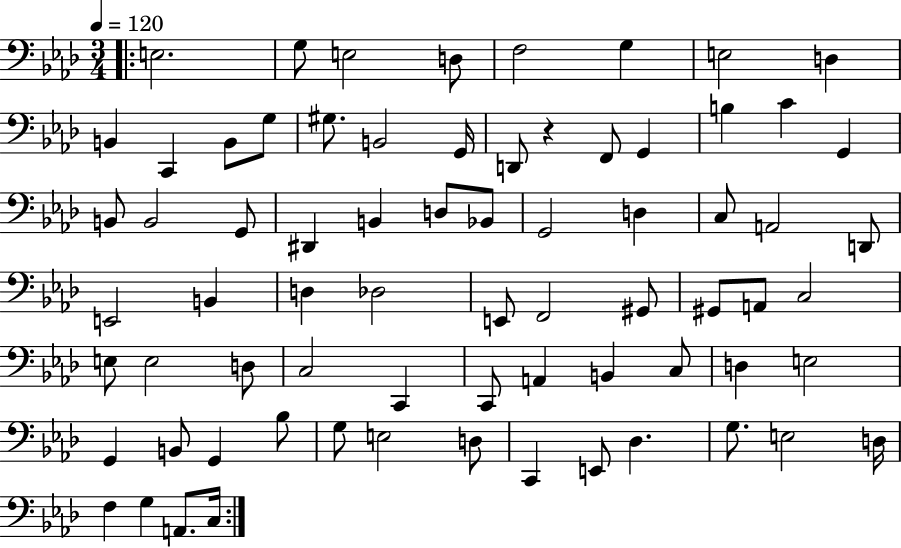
E3/h. G3/e E3/h D3/e F3/h G3/q E3/h D3/q B2/q C2/q B2/e G3/e G#3/e. B2/h G2/s D2/e R/q F2/e G2/q B3/q C4/q G2/q B2/e B2/h G2/e D#2/q B2/q D3/e Bb2/e G2/h D3/q C3/e A2/h D2/e E2/h B2/q D3/q Db3/h E2/e F2/h G#2/e G#2/e A2/e C3/h E3/e E3/h D3/e C3/h C2/q C2/e A2/q B2/q C3/e D3/q E3/h G2/q B2/e G2/q Bb3/e G3/e E3/h D3/e C2/q E2/e Db3/q. G3/e. E3/h D3/s F3/q G3/q A2/e. C3/s